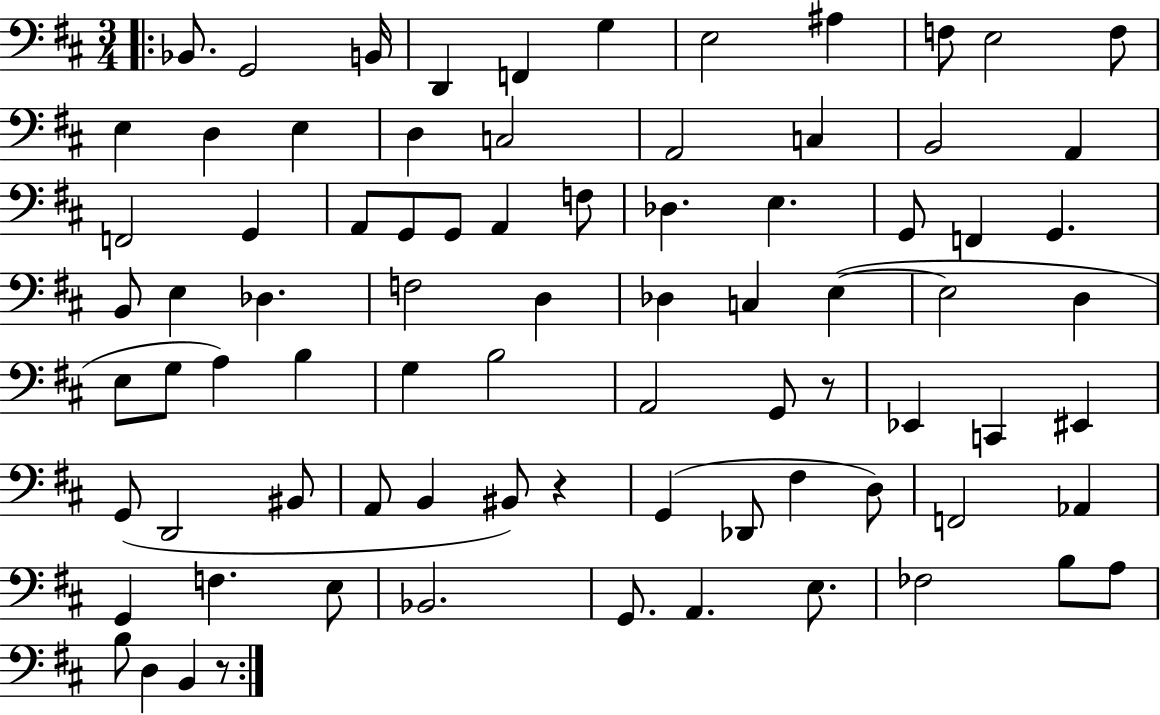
{
  \clef bass
  \numericTimeSignature
  \time 3/4
  \key d \major
  \repeat volta 2 { \bar ".|:" bes,8. g,2 b,16 | d,4 f,4 g4 | e2 ais4 | f8 e2 f8 | \break e4 d4 e4 | d4 c2 | a,2 c4 | b,2 a,4 | \break f,2 g,4 | a,8 g,8 g,8 a,4 f8 | des4. e4. | g,8 f,4 g,4. | \break b,8 e4 des4. | f2 d4 | des4 c4 e4~( | e2 d4 | \break e8 g8 a4) b4 | g4 b2 | a,2 g,8 r8 | ees,4 c,4 eis,4 | \break g,8( d,2 bis,8 | a,8 b,4 bis,8) r4 | g,4( des,8 fis4 d8) | f,2 aes,4 | \break g,4 f4. e8 | bes,2. | g,8. a,4. e8. | fes2 b8 a8 | \break b8 d4 b,4 r8 | }
}